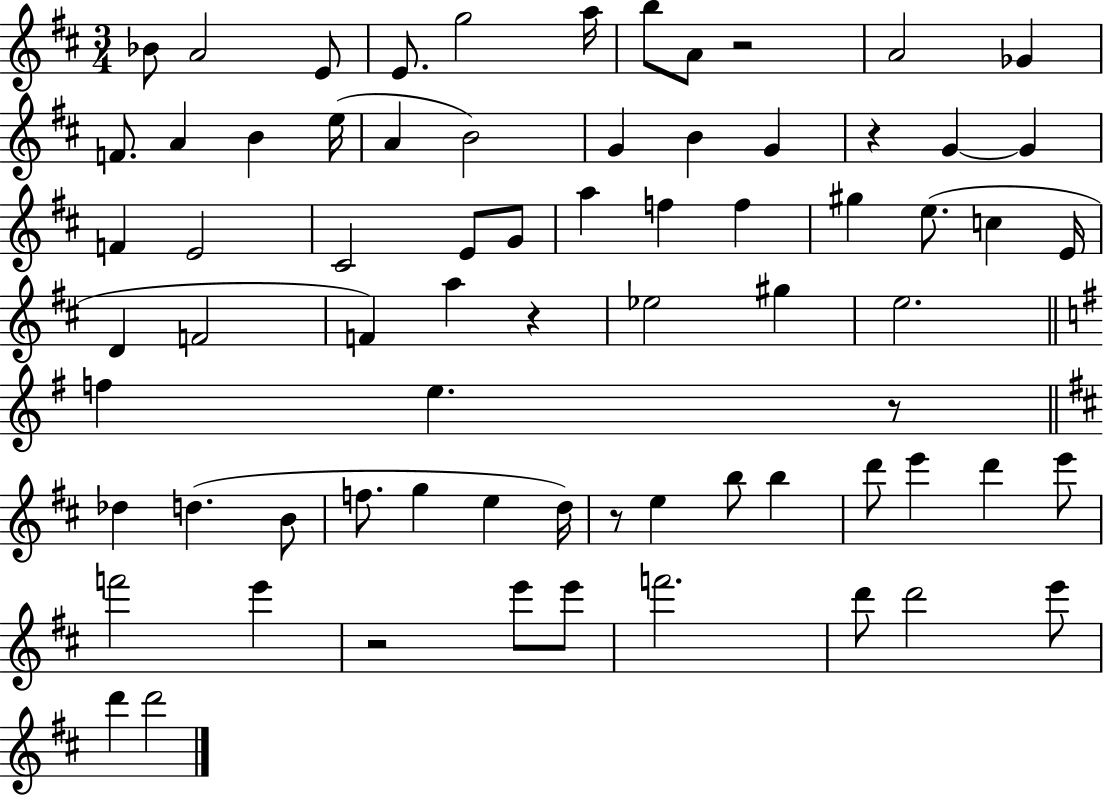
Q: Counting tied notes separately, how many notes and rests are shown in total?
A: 72